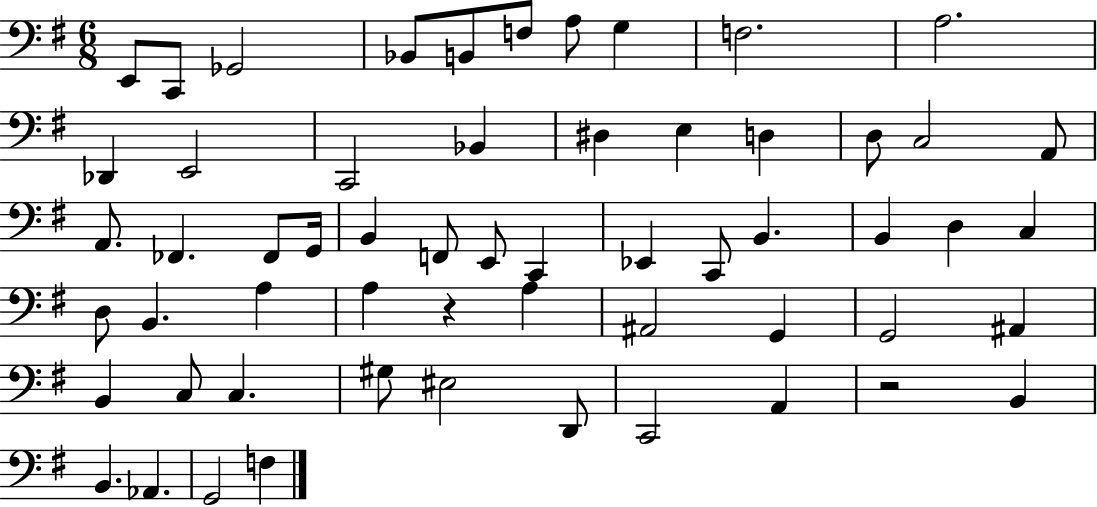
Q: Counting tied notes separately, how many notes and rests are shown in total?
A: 58